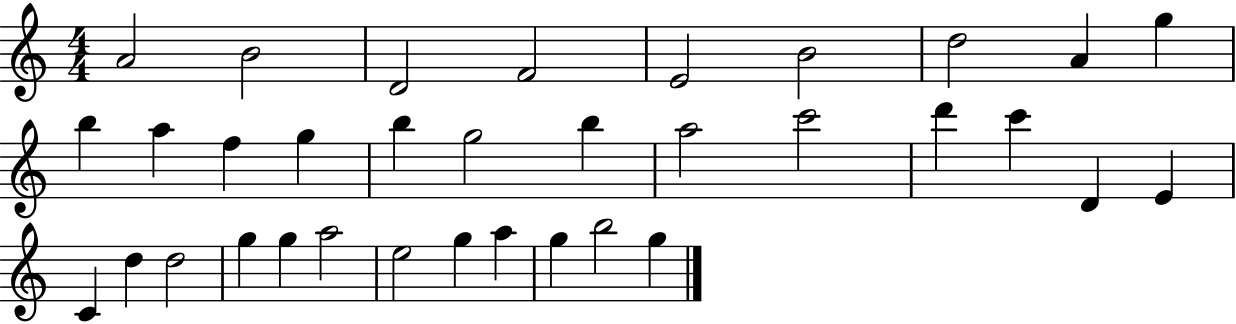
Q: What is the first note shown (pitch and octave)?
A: A4